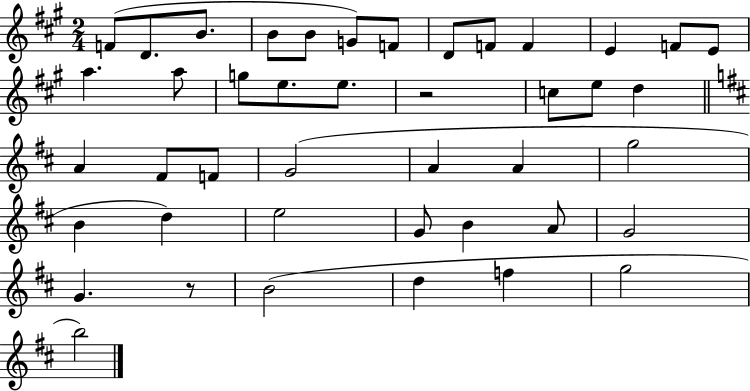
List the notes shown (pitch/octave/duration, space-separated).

F4/e D4/e. B4/e. B4/e B4/e G4/e F4/e D4/e F4/e F4/q E4/q F4/e E4/e A5/q. A5/e G5/e E5/e. E5/e. R/h C5/e E5/e D5/q A4/q F#4/e F4/e G4/h A4/q A4/q G5/h B4/q D5/q E5/h G4/e B4/q A4/e G4/h G4/q. R/e B4/h D5/q F5/q G5/h B5/h